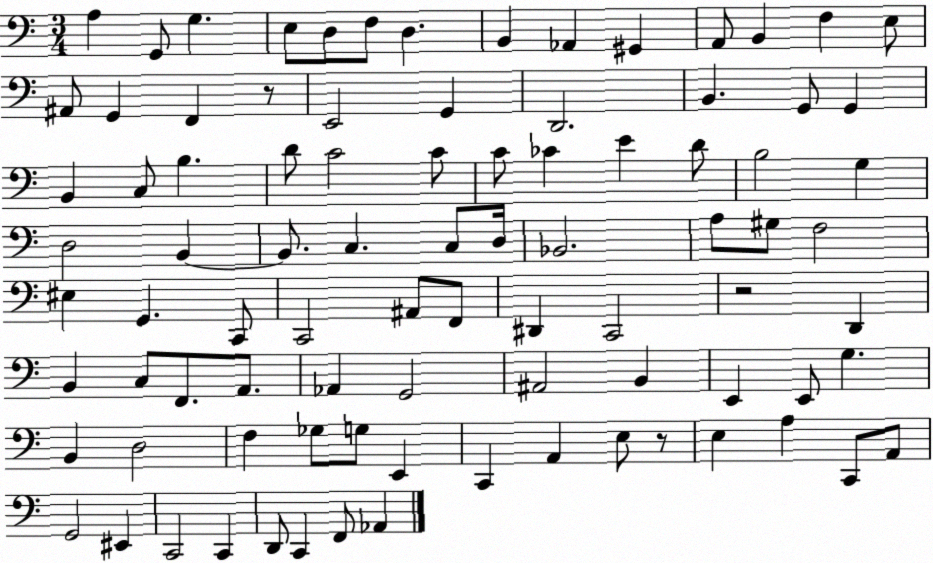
X:1
T:
M:3/4
L:1/8
K:C clef=bass
A,2 G,, G,3 | E, D, F, D,3 | B,,2 _A,,2 ^G,,2 | A,, B,,2 F,2 E, |
^A,, G,,2 F,,2 z | E,,4 G,,2 | D,,6 | B,,3 G,, G,,2 |
B,,2 C, B,3 | D C4 C | C _C2 E2 D | B,4 G,2 |
D,4 B,,2- | B,,3/2 C,3 C, D,/2 | _B,,6 | A, ^G, F,4 |
^E,2 G,,3 C,, | C,,4 ^A,, F,, | ^D,,2 C,,4 | z4 D,,2 |
B,,2 C, F,,3/2 A,,3/2 | _A,,2 G,,4 | ^A,,4 B,,2 | E,,2 E,, G,3 |
B,,2 D,4 | F,2 _G, =G, E,,2 | C,,2 A,,2 E, z | E,2 A,2 C,, A,, |
G,,4 ^E,,2 | C,,4 C,,2 | D,, C,,2 F,, _A,,2 |]